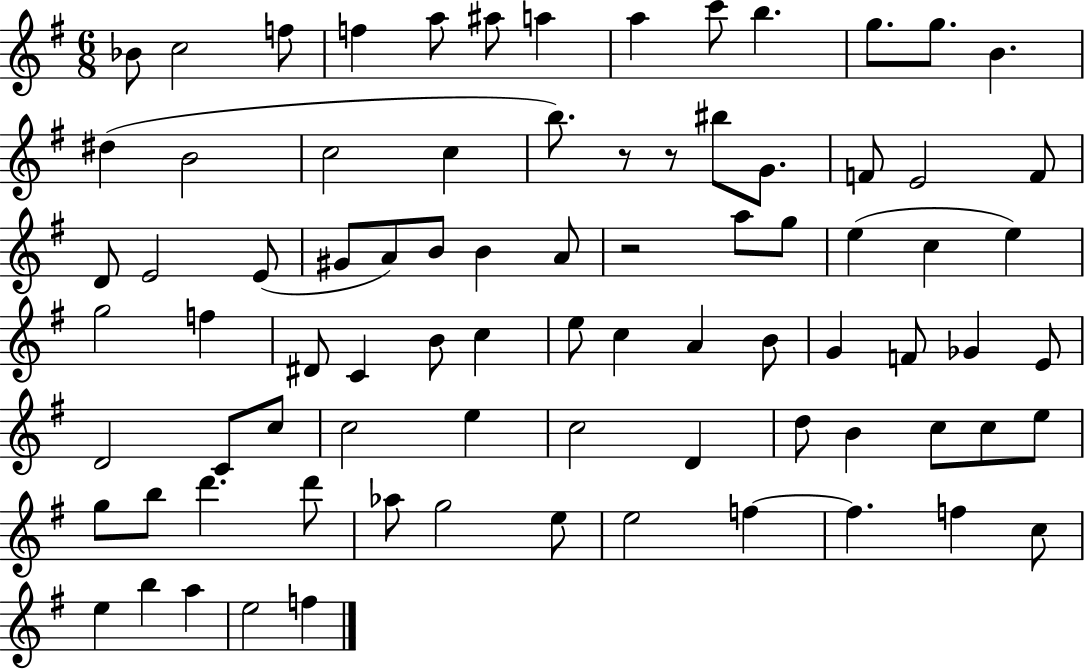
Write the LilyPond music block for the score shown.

{
  \clef treble
  \numericTimeSignature
  \time 6/8
  \key g \major
  bes'8 c''2 f''8 | f''4 a''8 ais''8 a''4 | a''4 c'''8 b''4. | g''8. g''8. b'4. | \break dis''4( b'2 | c''2 c''4 | b''8.) r8 r8 bis''8 g'8. | f'8 e'2 f'8 | \break d'8 e'2 e'8( | gis'8 a'8) b'8 b'4 a'8 | r2 a''8 g''8 | e''4( c''4 e''4) | \break g''2 f''4 | dis'8 c'4 b'8 c''4 | e''8 c''4 a'4 b'8 | g'4 f'8 ges'4 e'8 | \break d'2 c'8 c''8 | c''2 e''4 | c''2 d'4 | d''8 b'4 c''8 c''8 e''8 | \break g''8 b''8 d'''4. d'''8 | aes''8 g''2 e''8 | e''2 f''4~ | f''4. f''4 c''8 | \break e''4 b''4 a''4 | e''2 f''4 | \bar "|."
}